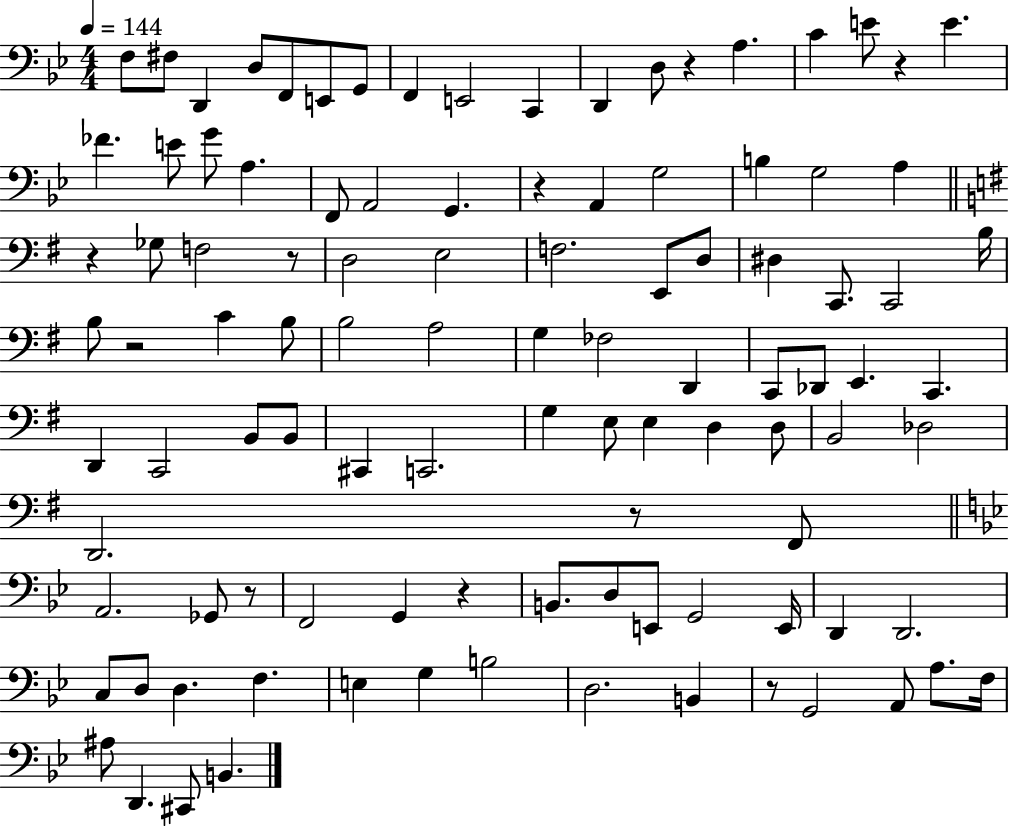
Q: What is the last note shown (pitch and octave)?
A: B2